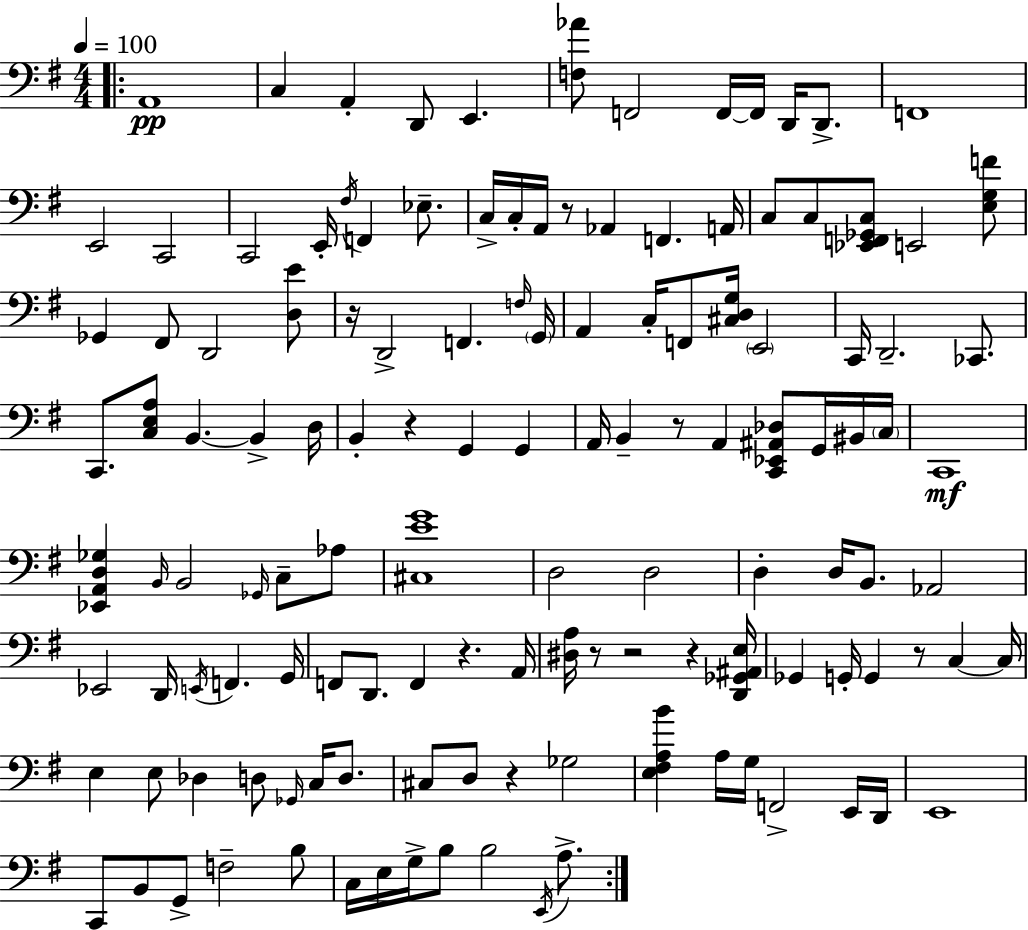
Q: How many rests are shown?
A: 10